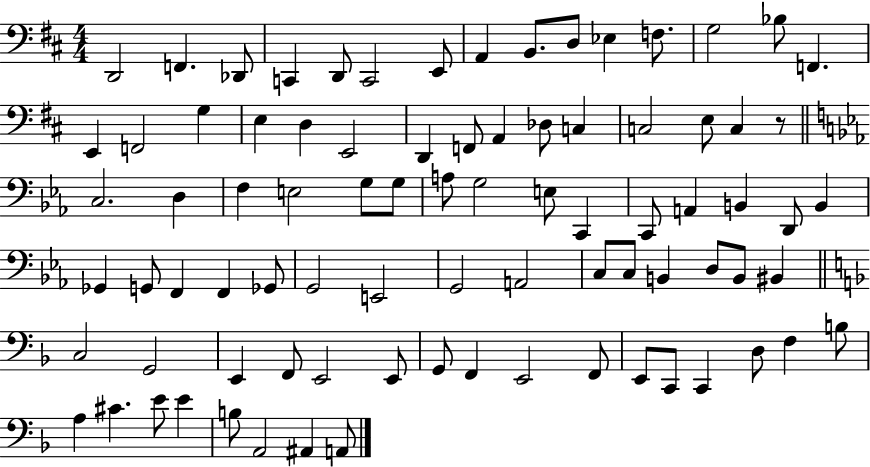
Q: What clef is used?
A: bass